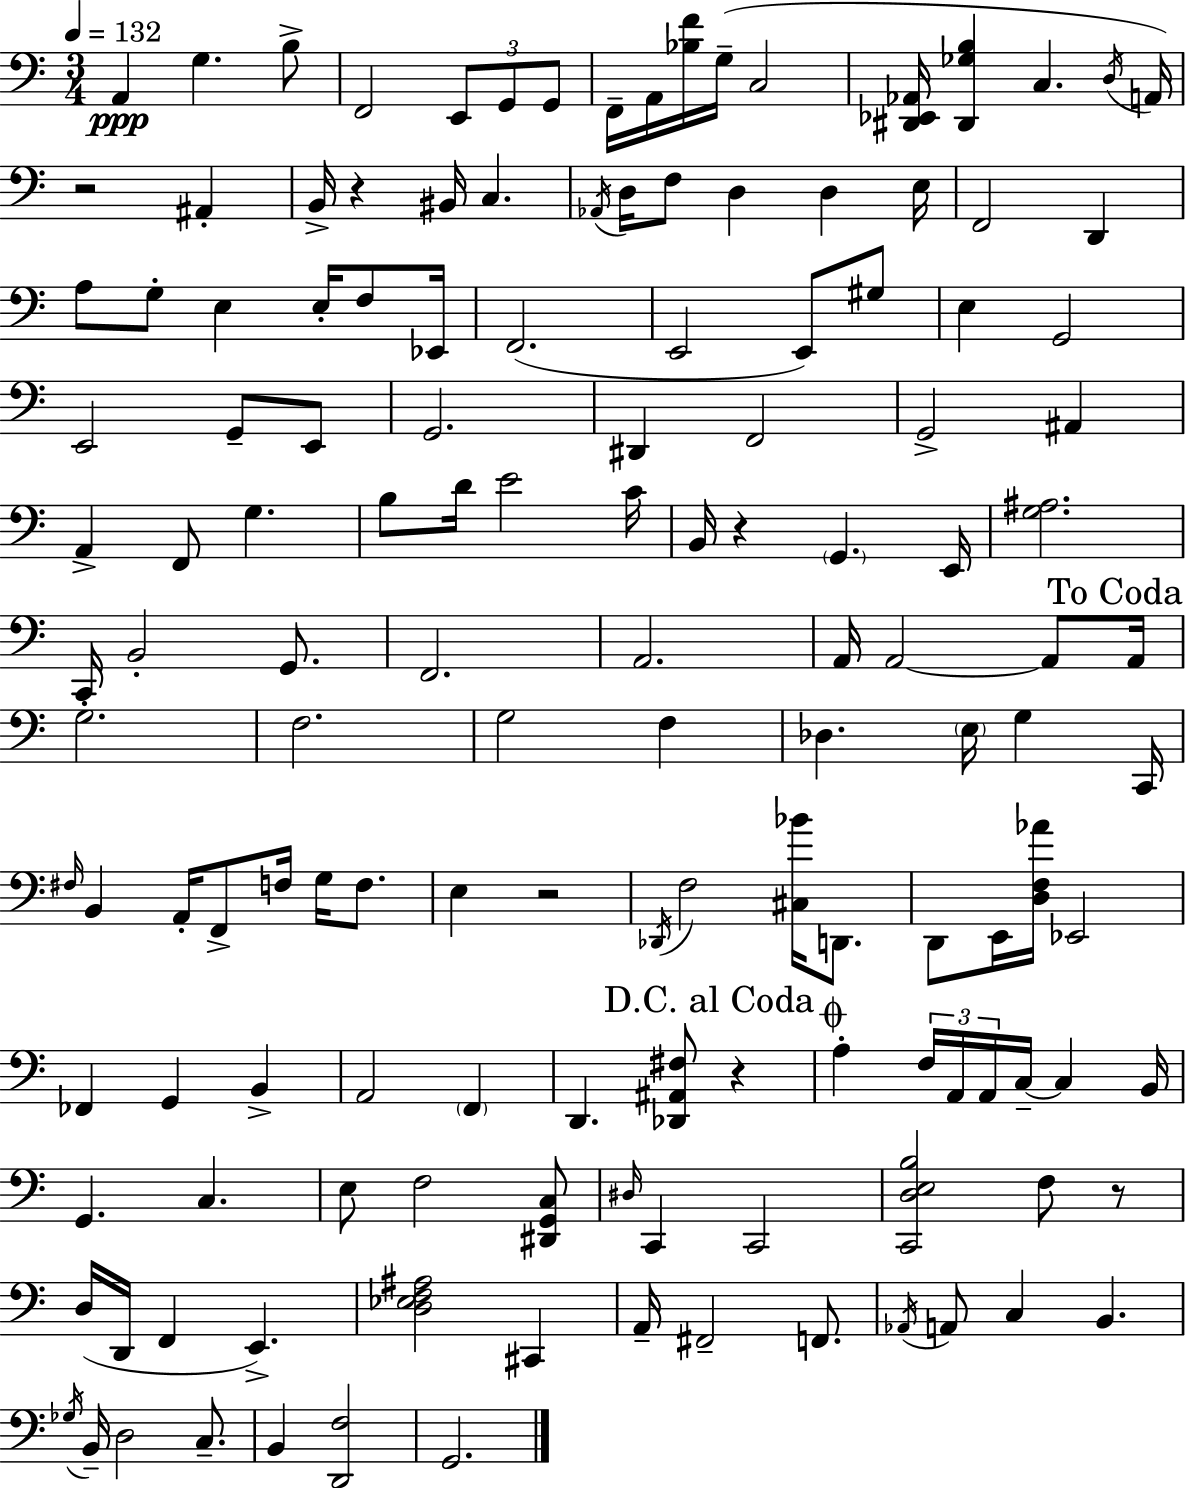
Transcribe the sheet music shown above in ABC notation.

X:1
T:
M:3/4
L:1/8
Q:1/4=132
K:Am clef=bass
!ppp!A,,2 G,3 !accent!B, | F,,4 (3E,, G,, G,, | !tenuto!F,,/2 A,,/2 [_B,F]/2 (!tenuto!G,/2 C,4 | [^D,,_E,,_A,,]/2 [^D,,_G,B,]2 C,3 {/=D,/2} =A,,/2) |
z4 .^A,,2 | !accent!B,,/2 z2 ^B,,/2 C,3 | {/_A,,/2} D,/2 F, D,2 D,2 E,/2 | F,,4 D,,2 |
A, .G, E,2 .E,/2 F, _E,,/2 | (F,,6 | E,,4 E,,) ^G, | E,2 G,,4 |
E,,4 !tenuto!G,, E,, | G,,6 | ^D,,2 F,,4 | !accent!G,,4 ^A,,2 |
!accent!A,,2 F,, G,3 | B, D/2 E4 C/2 | B,,/2 z2 G,,3 E,,/2 | [G,^A,]6 |
C,,/2 .B,,4 G,,3/2 | F,,6 | A,,6 | A,,/2 A,,4- A,, A,,/2 "^To Coda"|
.G,6 | F,6 | G,4 F,2 | _D,3 E,/2 G,2 C,,/2 |
{^F,/2} B,,2 .A,,/2 !accent!=F,, =F,/2 G,/2 =F,3/2 | E,2 z4 | {/_D,,/2} F,4 [^C,_B]/2 =D,,3/2 | D,, E,,/2 [D,F,_A]/2 _E,,4 |
_F,,2 G,,2 !accent!B,,2 | A,,4 F,,2 | D,,3 [_D,,^A,,^F,] z2 "^D.C. al Coda"| !coda!.A,2 (3F,/2 A,,/2 A,,/2 !tenuto!C,/2- C,2 B,,/2 |
G,,3 C,3 | E, F,4 [^D,,G,,C,] | {^D,/2} C,,2 C,,4 | [C,,D,E,B,]4 F, z |
(D,/2 D,,/2 F,,2 !accent!E,,3) | [D,_E,F,^A,]4 ^C,,2 | !tenuto!A,,/2 !tenuto!^F,,4 =F,,3/2 | {/_A,,/2} =A,, C,2 B,,3 |
{/_G,/2} !tenuto!B,,/2 D,4 !tenuto!C,3/2 | B,,2 [D,,F,]4 | G,,6 |]